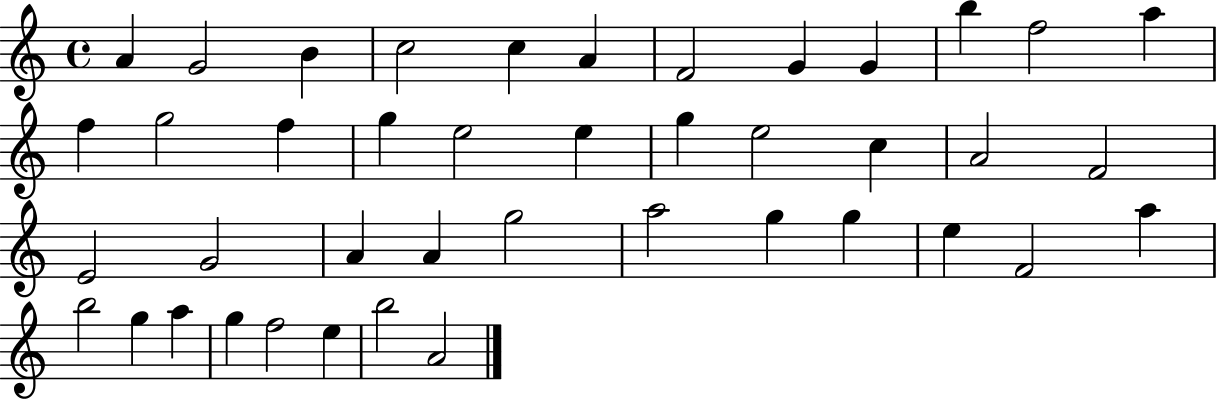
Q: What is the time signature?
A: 4/4